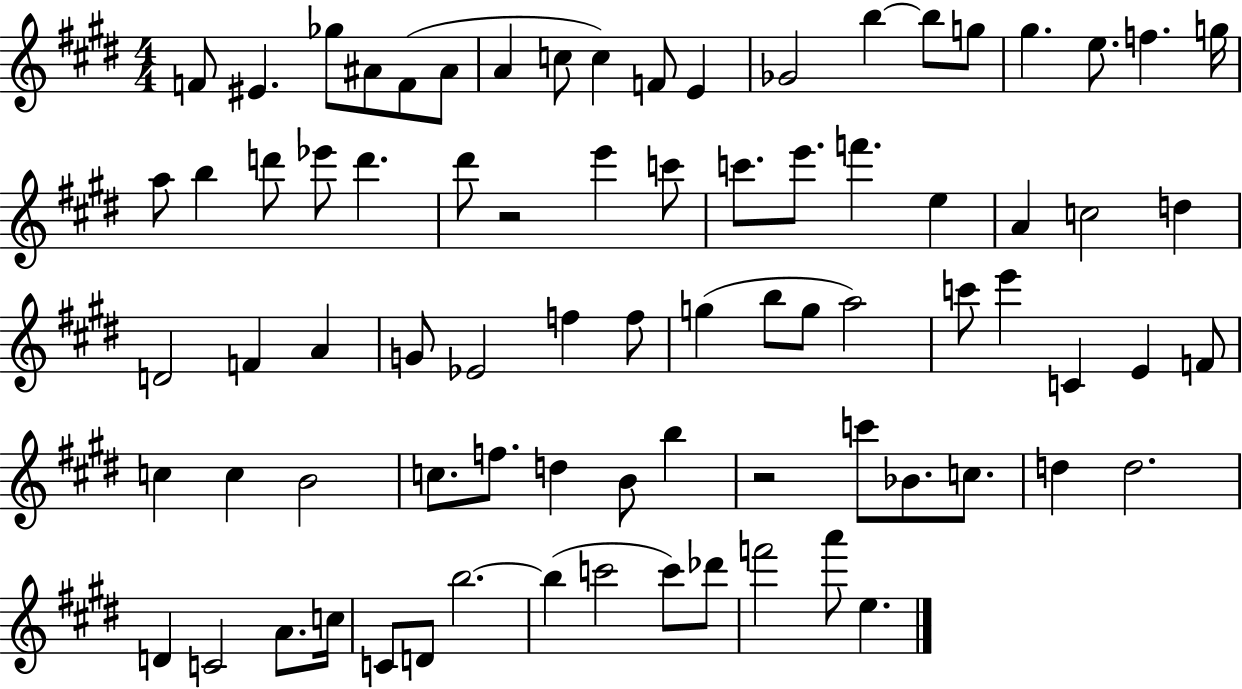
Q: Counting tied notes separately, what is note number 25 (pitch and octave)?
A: D#6